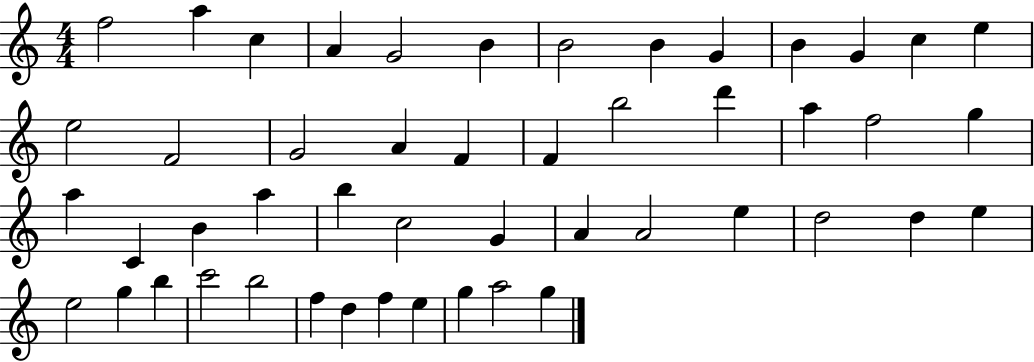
F5/h A5/q C5/q A4/q G4/h B4/q B4/h B4/q G4/q B4/q G4/q C5/q E5/q E5/h F4/h G4/h A4/q F4/q F4/q B5/h D6/q A5/q F5/h G5/q A5/q C4/q B4/q A5/q B5/q C5/h G4/q A4/q A4/h E5/q D5/h D5/q E5/q E5/h G5/q B5/q C6/h B5/h F5/q D5/q F5/q E5/q G5/q A5/h G5/q